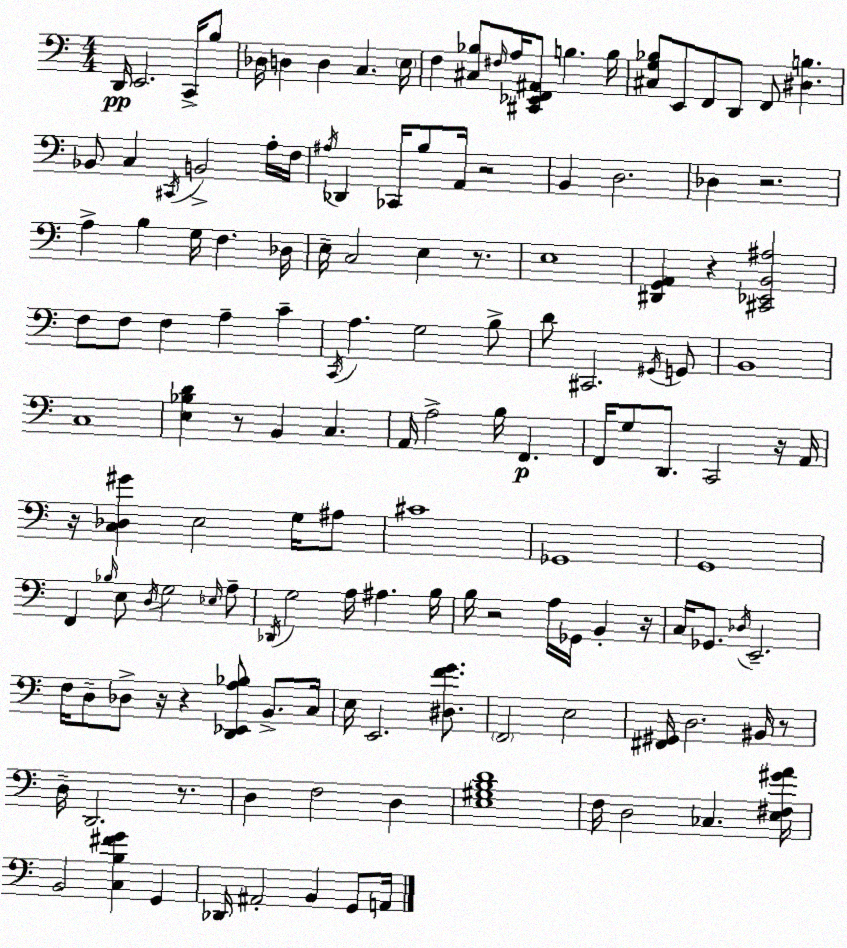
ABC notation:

X:1
T:
M:4/4
L:1/8
K:C clef=bass
!pp!D,,/2 E,,6 !accent!C,,/2 B, | _D,/2 =D,2 =D,2 C,3 E,/2 | F,2 [^C,_B,] {^F,/2} A,/2 [^C,,_E,,=F,,^A,,] =B,3 =B,/2 | [^C,G,_B,] E,, F,, D,, F,, [^D,=B,]3 |
_B,, C,2 {/^C,,/2} !accent!=B,,4 .A,/2 F,/2 | {/^A,/2} _D,,2 _C,,/2 B, =A,,/2 z4 | B,,2 D,6 | _D,2 z6 |
!accent!A,2 B,2 G,/2 F,3 _D,/2 | !tenuto!E,/2 C,4 E,2 z3/2 | E,8 | [^D,,G,,A,,]2 z2 [^C,,_E,,B,,^A,]4 |
F, F, F,2 !tenuto!A,2 !tenuto!C2 | {/C,,/2} A,3 G,4 !accent!B, | D ^C,,6 {/^G,,/2} =G,, | B,,8 |
C,8 | [E,_B,D]2 z =B,,2 C,3 | A,,/2 !accent!A,4 B,/2 !p!F,,3 | F,,/2 G, D,,3/2 C,,4 z/2 A,,/2 |
z/2 [C,_D,^G]2 E,4 =G,/2 ^A, | ^C8 | _G,,8 | G,,8 |
F,,2 {_B,/2} E, {/D,/2} G,4 {_E,/2} !tenuto!A, | {/_D,,/2} G,4 A,/2 ^A,3 B,/2 | B,/2 z4 A,/2 _G,,/2 .B,,2 z/2 | C,/2 _G,,3/2 {/_D,/2} !tenuto!E,,6 |
F,/2 !tenuto!D, !accent!_D, z/2 z2 [=D,,_E,,A,_B,] !accent!=B,,3/2 C,/2 | E,/2 E,,6 [^D,FG]3/2 | F,,4 E,4 | [^F,,^G,,]/2 D,6 ^B,,/2 z |
!tenuto!D,/2 D,,6 z3/2 | D,2 F,4 D,2 | [E,^G,B,D]8 | F,/2 D,4 _C,3 [E,^F,^GA]/2 |
B,,4 [C,B,^FG]2 G,,2 | _D,,/2 .^A,,4 B,,2 G,, =A,,/2 |]